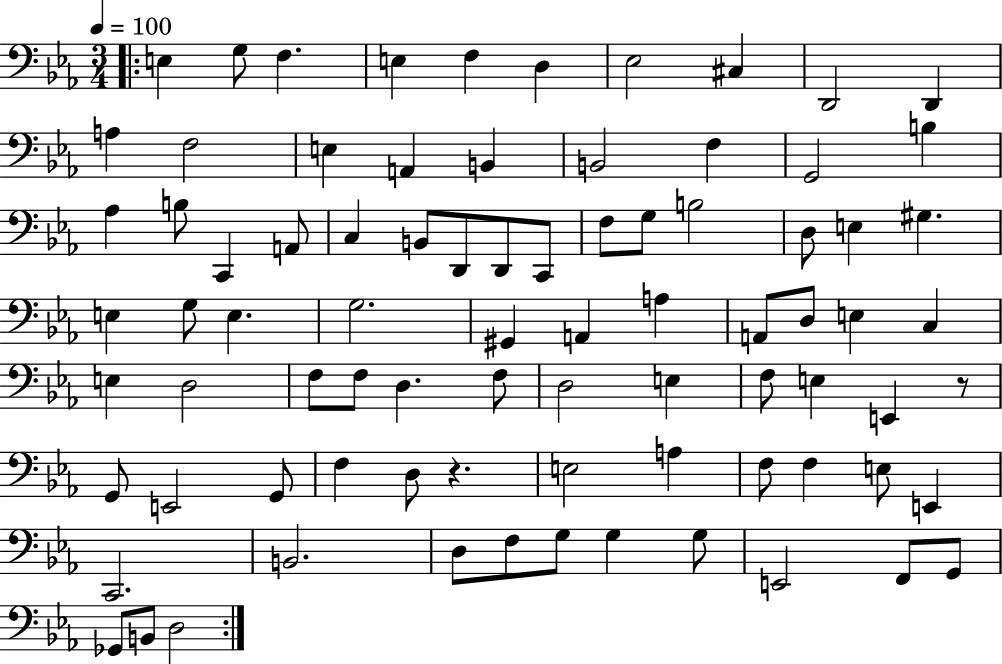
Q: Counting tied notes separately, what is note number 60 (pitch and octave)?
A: F3